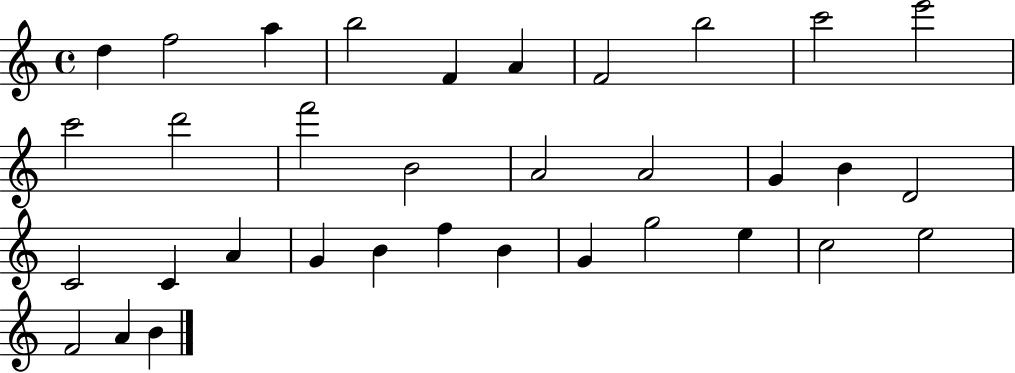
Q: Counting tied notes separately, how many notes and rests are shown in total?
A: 34